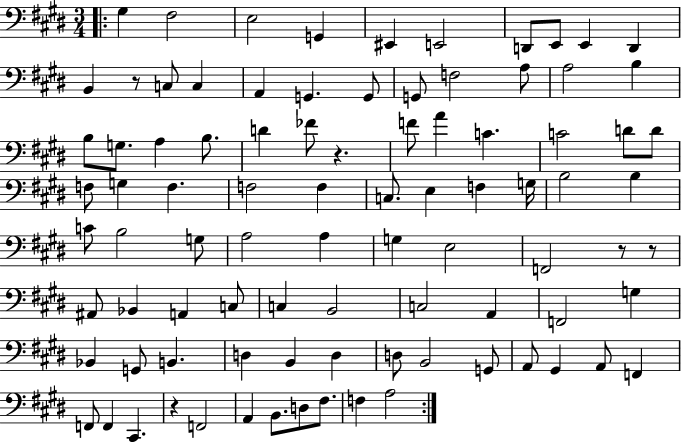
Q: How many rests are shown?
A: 5